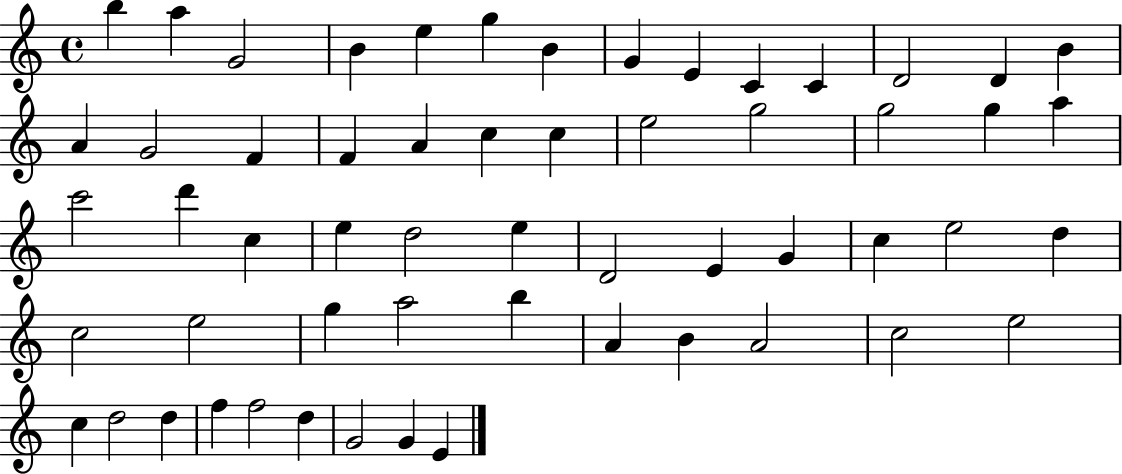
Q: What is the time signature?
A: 4/4